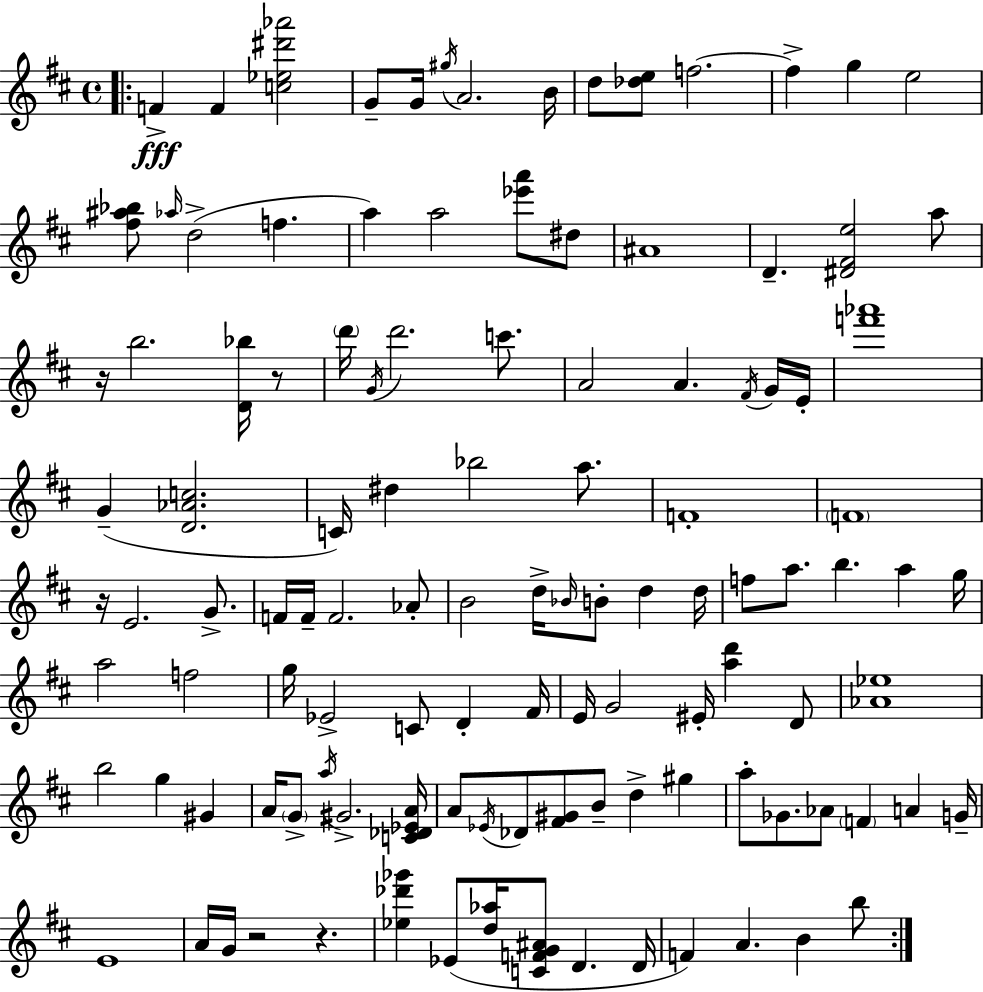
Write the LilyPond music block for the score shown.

{
  \clef treble
  \time 4/4
  \defaultTimeSignature
  \key d \major
  \repeat volta 2 { \bar ".|:" f'4->\fff f'4 <c'' ees'' dis''' aes'''>2 | g'8-- g'16 \acciaccatura { gis''16 } a'2. b'16 | d''8 <des'' e''>8 f''2.~ | f''4-> g''4 e''2 | \break <fis'' ais'' bes''>8 \grace { aes''16 } d''2->( f''4. | a''4) a''2 <ees''' a'''>8 dis''8 | ais'1 | d'4.-- <dis' fis' e''>2 a''8 | \break r16 b''2. <d' bes''>16 r8 | \parenthesize d'''16 \acciaccatura { g'16 } d'''2. c'''8. | a'2 a'4. \acciaccatura { fis'16 } g'16 e'16-. | <f''' aes'''>1 | \break g'4--( <d' aes' c''>2. | c'16) dis''4 bes''2 a''8. | f'1-. | \parenthesize f'1 | \break r16 e'2. g'8.-> | f'16 f'16-- f'2. aes'8-. | b'2 d''16-> \grace { bes'16 } b'8-. d''4 d''16 | f''8 a''8. b''4. a''4 g''16 | \break a''2 f''2 | g''16 ees'2-> c'8 d'4-. fis'16 | e'16 g'2 eis'16-. <a'' d'''>4 d'8 | <aes' ees''>1 | \break b''2 g''4 gis'4 | a'16 \parenthesize g'8-> \acciaccatura { a''16 } gis'2.-> <c' des' ees' a'>16 | a'8 \acciaccatura { ees'16 } des'8 <fis' gis'>8 b'8-- d''4-> gis''4 | a''8-. ges'8. aes'8 \parenthesize f'4 a'4 g'16-- | \break e'1 | a'16 g'16 r2 r4. | <ees'' des''' ges'''>4 ees'8( <d'' aes''>16 <c' f' g' ais'>8 d'4. d'16 | f'4) a'4. b'4 b''8 | \break }
}